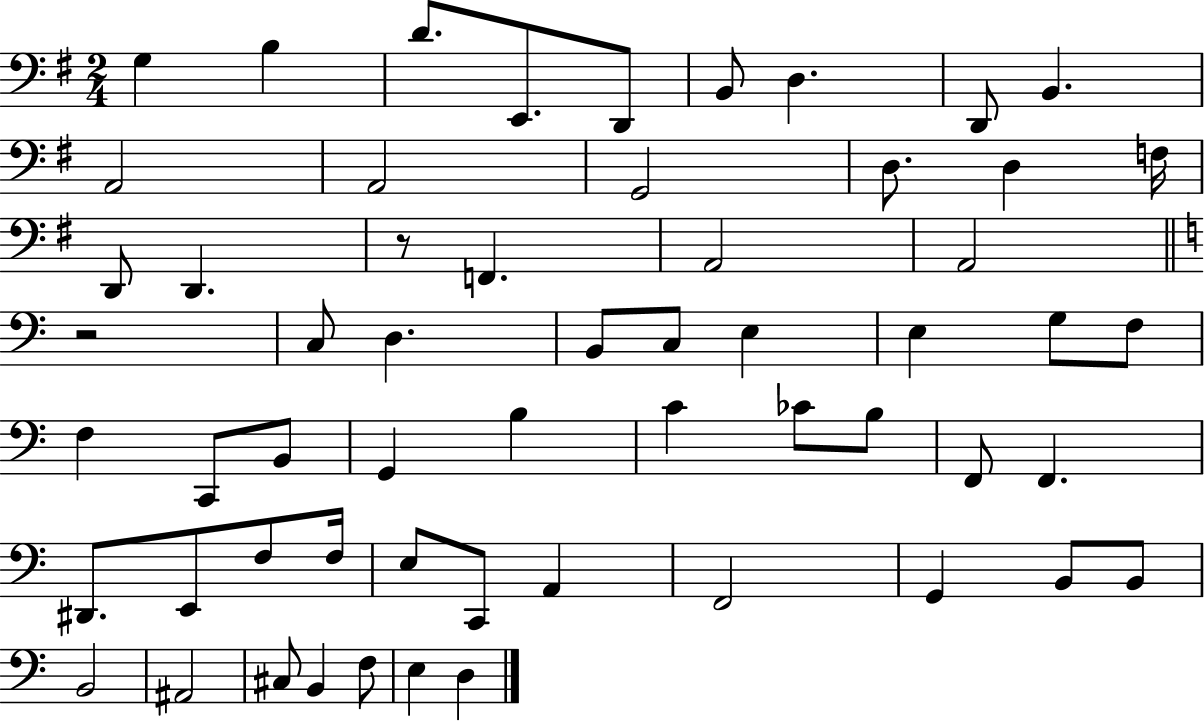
G3/q B3/q D4/e. E2/e. D2/e B2/e D3/q. D2/e B2/q. A2/h A2/h G2/h D3/e. D3/q F3/s D2/e D2/q. R/e F2/q. A2/h A2/h R/h C3/e D3/q. B2/e C3/e E3/q E3/q G3/e F3/e F3/q C2/e B2/e G2/q B3/q C4/q Cb4/e B3/e F2/e F2/q. D#2/e. E2/e F3/e F3/s E3/e C2/e A2/q F2/h G2/q B2/e B2/e B2/h A#2/h C#3/e B2/q F3/e E3/q D3/q